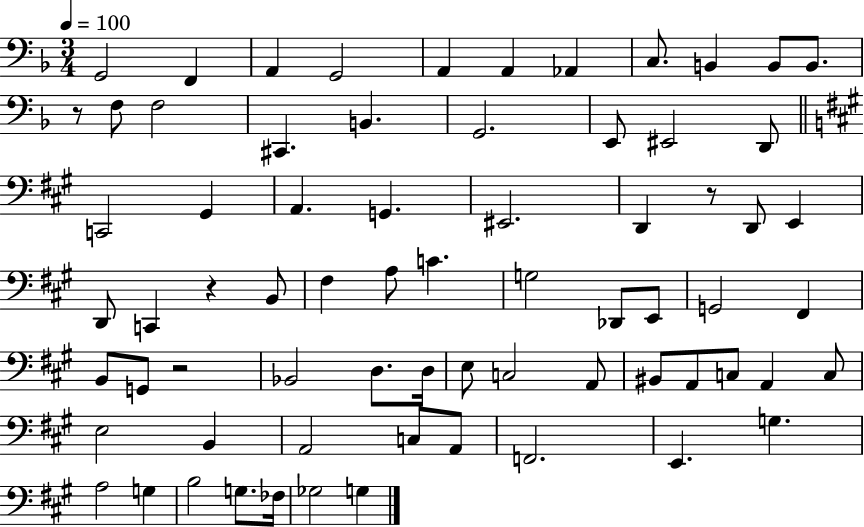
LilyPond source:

{
  \clef bass
  \numericTimeSignature
  \time 3/4
  \key f \major
  \tempo 4 = 100
  g,2 f,4 | a,4 g,2 | a,4 a,4 aes,4 | c8. b,4 b,8 b,8. | \break r8 f8 f2 | cis,4. b,4. | g,2. | e,8 eis,2 d,8 | \break \bar "||" \break \key a \major c,2 gis,4 | a,4. g,4. | eis,2. | d,4 r8 d,8 e,4 | \break d,8 c,4 r4 b,8 | fis4 a8 c'4. | g2 des,8 e,8 | g,2 fis,4 | \break b,8 g,8 r2 | bes,2 d8. d16 | e8 c2 a,8 | bis,8 a,8 c8 a,4 c8 | \break e2 b,4 | a,2 c8 a,8 | f,2. | e,4. g4. | \break a2 g4 | b2 g8. fes16 | ges2 g4 | \bar "|."
}